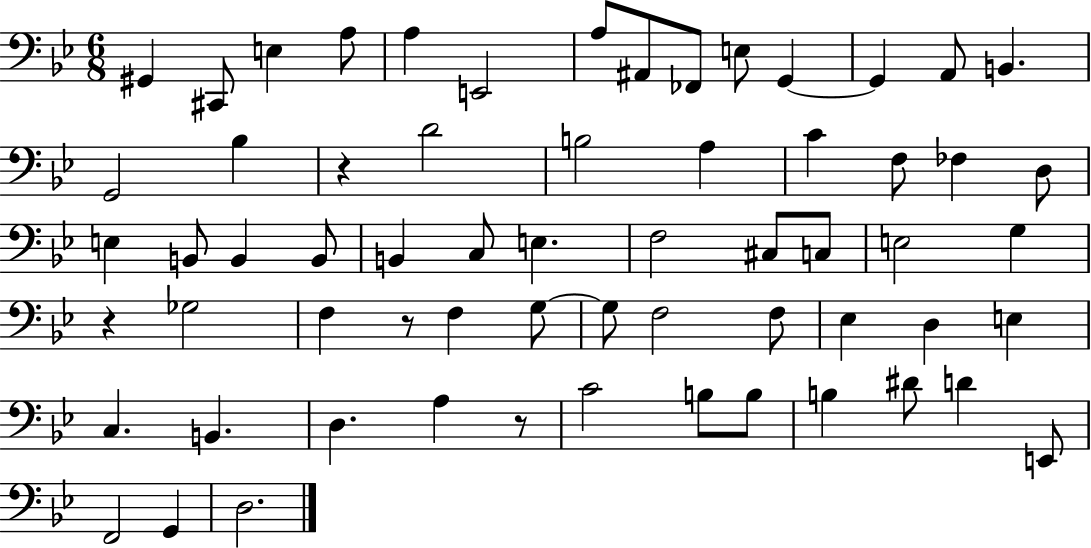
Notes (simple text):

G#2/q C#2/e E3/q A3/e A3/q E2/h A3/e A#2/e Fb2/e E3/e G2/q G2/q A2/e B2/q. G2/h Bb3/q R/q D4/h B3/h A3/q C4/q F3/e Fb3/q D3/e E3/q B2/e B2/q B2/e B2/q C3/e E3/q. F3/h C#3/e C3/e E3/h G3/q R/q Gb3/h F3/q R/e F3/q G3/e G3/e F3/h F3/e Eb3/q D3/q E3/q C3/q. B2/q. D3/q. A3/q R/e C4/h B3/e B3/e B3/q D#4/e D4/q E2/e F2/h G2/q D3/h.